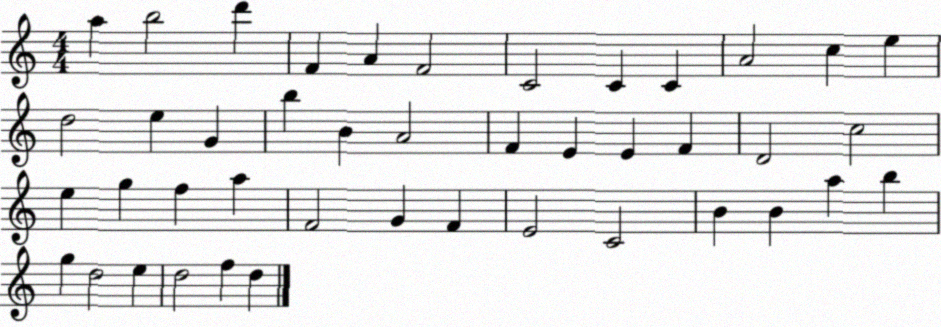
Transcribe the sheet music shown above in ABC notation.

X:1
T:
M:4/4
L:1/8
K:C
a2 b4 d'2 | F2 A2 F4 | C4 C2 C2 | A4 c2 e2 |
d4 e2 G2 | b2 B2 A4 | F2 E2 E2 F2 | D4 c4 |
e2 g2 f2 a2 | F4 G2 F2 | E4 C4 | B2 B2 a2 b2 |
g2 d4 e2 | d4 f2 d2 |]